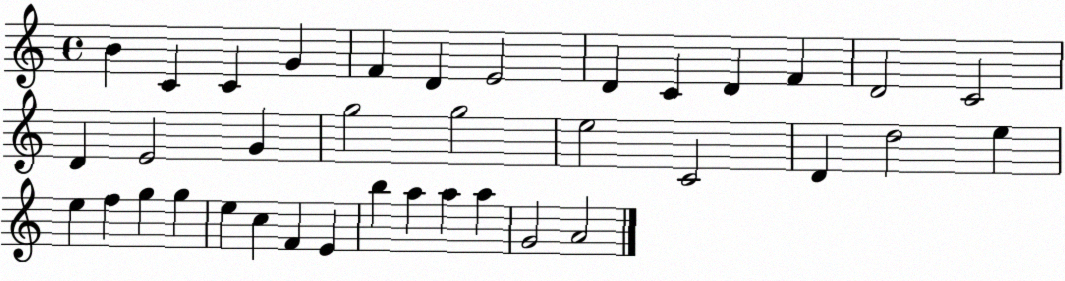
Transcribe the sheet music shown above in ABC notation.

X:1
T:
M:C
L:1/8
K:C
B2 C2 C2 G2 | F2 D2 E4 | D2 C2 D2 F2 | D4 C4 |
D2 E4 G2 | g4 g4 | e4 C4 | D2 d4 e2 |
e2 f2 g2 g2 | e2 c2 F2 E2 | b2 a2 a2 a2 | G4 A4 |]